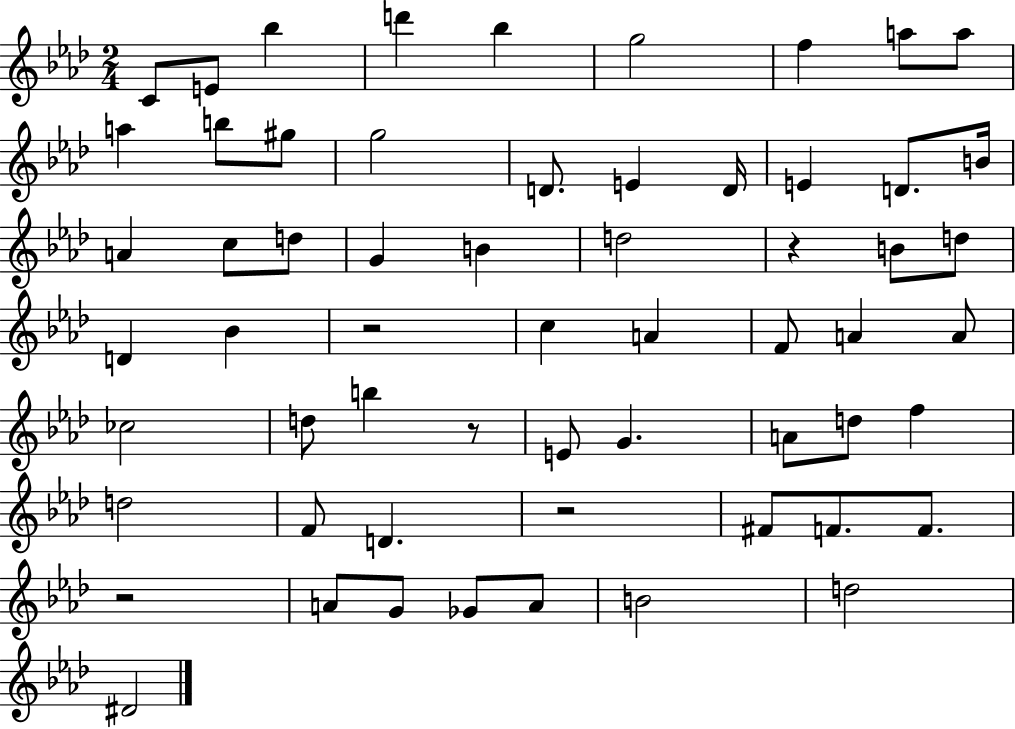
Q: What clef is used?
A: treble